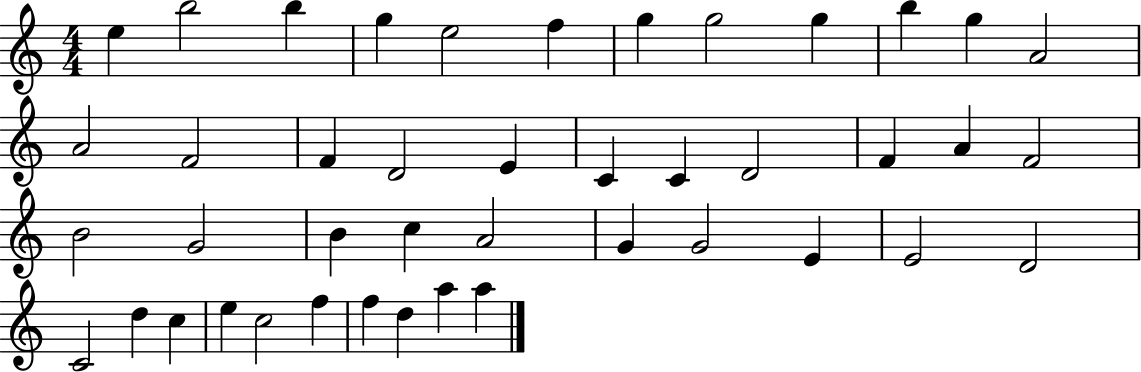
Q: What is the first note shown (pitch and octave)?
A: E5